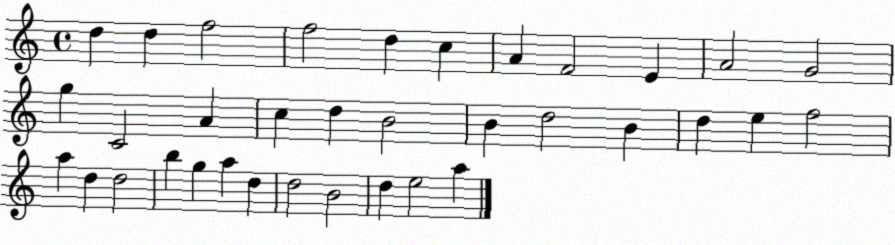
X:1
T:
M:C
L:1/8
K:C
d2 d2 f4 | f4 d2 c2 | A2 F4 E2 | A4 G4 |
g2 C4 A2 | c2 d2 B4 | B2 d4 B2 | d2 e2 f4 |
a2 d2 d4 | b2 g2 a2 d2 | d4 B4 | d2 e4 a2 |]